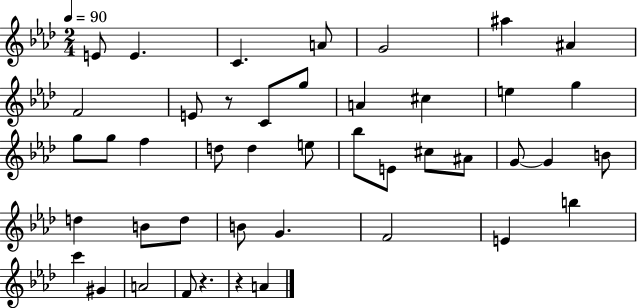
{
  \clef treble
  \numericTimeSignature
  \time 2/4
  \key aes \major
  \tempo 4 = 90
  e'8 e'4. | c'4. a'8 | g'2 | ais''4 ais'4 | \break f'2 | e'8 r8 c'8 g''8 | a'4 cis''4 | e''4 g''4 | \break g''8 g''8 f''4 | d''8 d''4 e''8 | bes''8 e'8 cis''8 ais'8 | g'8~ g'4 b'8 | \break d''4 b'8 d''8 | b'8 g'4. | f'2 | e'4 b''4 | \break c'''4 gis'4 | a'2 | f'8 r4. | r4 a'4 | \break \bar "|."
}